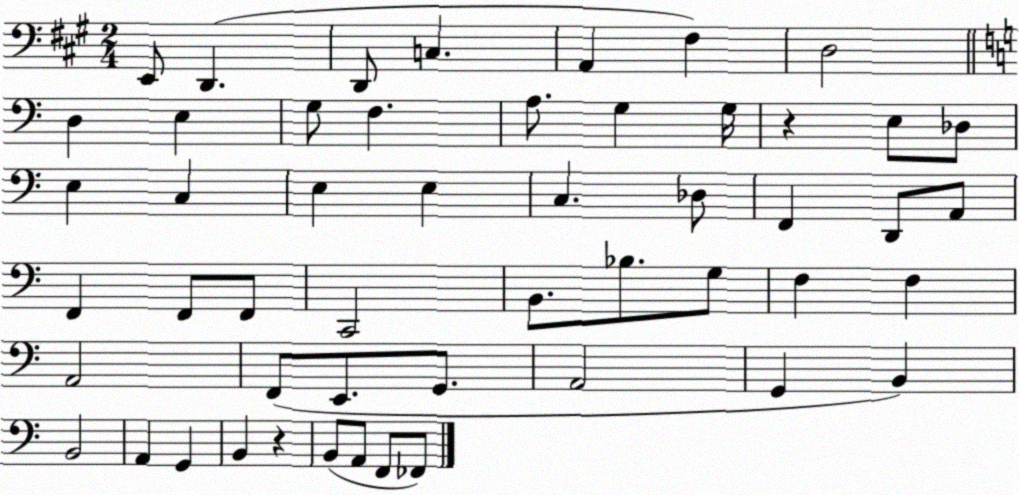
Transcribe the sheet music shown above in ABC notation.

X:1
T:
M:2/4
L:1/8
K:A clef=bass
E,, (D,,3 | D,, =C,3 | A,,2 F,2) | D,4 ||
K:C clef=bass
D,2 E,2 | G, F,3 | A,3/2 G,2 G,/2 | z2 E, _D, |
E,2 C,2 | E,2 E,2 | C,3 _D, | F,,2 D,, A,, |
F,,2 F,, F,, | C,,4 | B,,3/2 _B,3/2 G, | F,2 F,2 |
A,,4 | (F,, E,,3/2 G,,3/2 | A,,4 | G,,2 B,,2) |
B,,4 | A,,2 G,,2 | B,,2 z2 | (B,, A,, F,, _F,,) |]